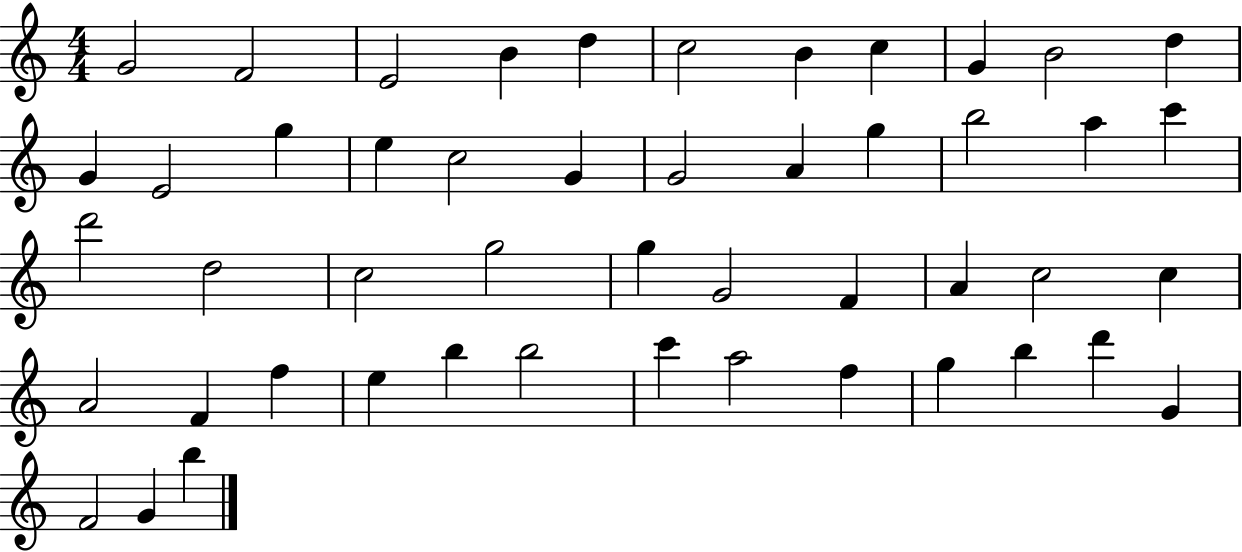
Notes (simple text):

G4/h F4/h E4/h B4/q D5/q C5/h B4/q C5/q G4/q B4/h D5/q G4/q E4/h G5/q E5/q C5/h G4/q G4/h A4/q G5/q B5/h A5/q C6/q D6/h D5/h C5/h G5/h G5/q G4/h F4/q A4/q C5/h C5/q A4/h F4/q F5/q E5/q B5/q B5/h C6/q A5/h F5/q G5/q B5/q D6/q G4/q F4/h G4/q B5/q